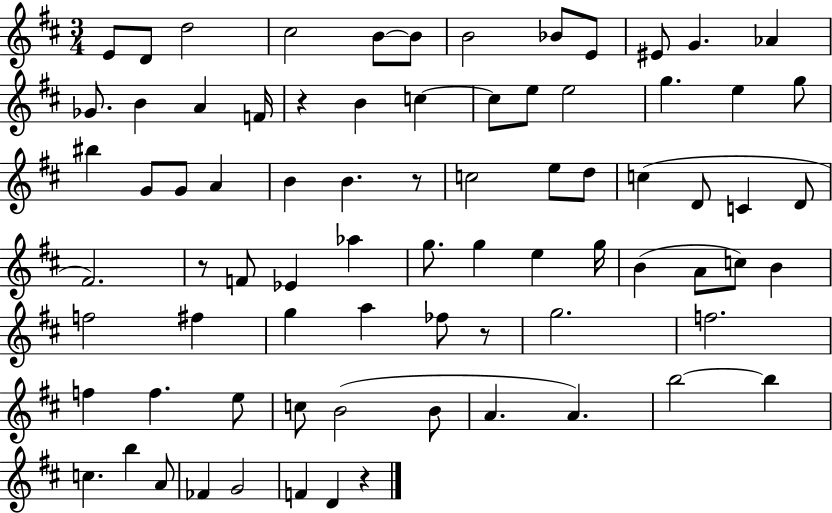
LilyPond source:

{
  \clef treble
  \numericTimeSignature
  \time 3/4
  \key d \major
  e'8 d'8 d''2 | cis''2 b'8~ b'8 | b'2 bes'8 e'8 | eis'8 g'4. aes'4 | \break ges'8. b'4 a'4 f'16 | r4 b'4 c''4~ | c''8 e''8 e''2 | g''4. e''4 g''8 | \break bis''4 g'8 g'8 a'4 | b'4 b'4. r8 | c''2 e''8 d''8 | c''4( d'8 c'4 d'8 | \break fis'2.) | r8 f'8 ees'4 aes''4 | g''8. g''4 e''4 g''16 | b'4( a'8 c''8) b'4 | \break f''2 fis''4 | g''4 a''4 fes''8 r8 | g''2. | f''2. | \break f''4 f''4. e''8 | c''8 b'2( b'8 | a'4. a'4.) | b''2~ b''4 | \break c''4. b''4 a'8 | fes'4 g'2 | f'4 d'4 r4 | \bar "|."
}